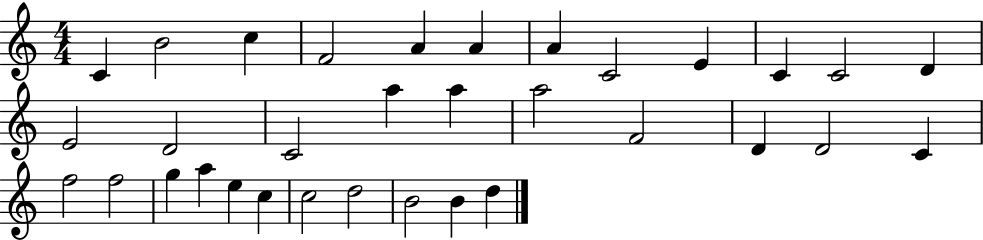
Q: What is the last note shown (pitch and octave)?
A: D5